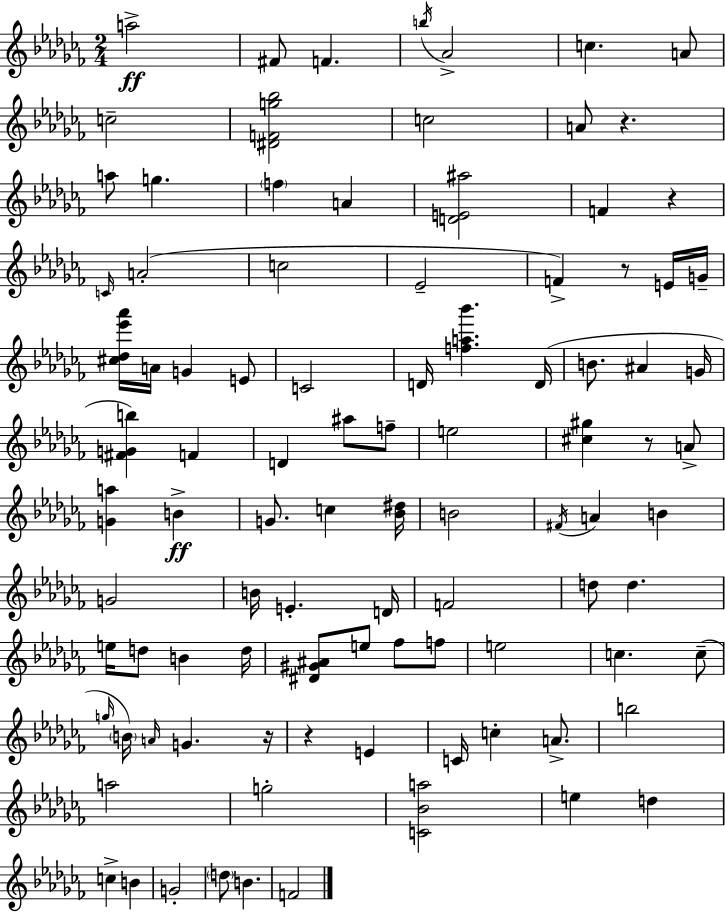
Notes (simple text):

A5/h F#4/e F4/q. {B5/s} Ab4/h C5/q. A4/e C5/h [D#4,F4,G5,Bb5]/h C5/h A4/e R/q. A5/e G5/q. F5/q A4/q [D4,E4,A#5]/h F4/q R/q {C4/s} A4/h C5/h Eb4/h F4/q R/e E4/s G4/s [C#5,Db5,Eb6,Ab6]/s A4/s G4/q E4/e C4/h D4/s [F5,A5,Bb6]/q. D4/s B4/e. A#4/q G4/s [F#4,G4,B5]/q F4/q D4/q A#5/e F5/e E5/h [C#5,G#5]/q R/e A4/e [G4,A5]/q B4/q G4/e. C5/q [Bb4,D#5]/s B4/h {F#4/s} A4/q B4/q G4/h B4/s E4/q. D4/s F4/h D5/e D5/q. E5/s D5/e B4/q D5/s [D#4,G#4,A#4]/e E5/e Fb5/e F5/e E5/h C5/q. C5/e {G5/s} B4/s {A4/s} G4/q. R/s R/q E4/q C4/s C5/q A4/e. B5/h A5/h G5/h [C4,Bb4,A5]/h E5/q D5/q C5/q B4/q G4/h D5/e B4/q. F4/h